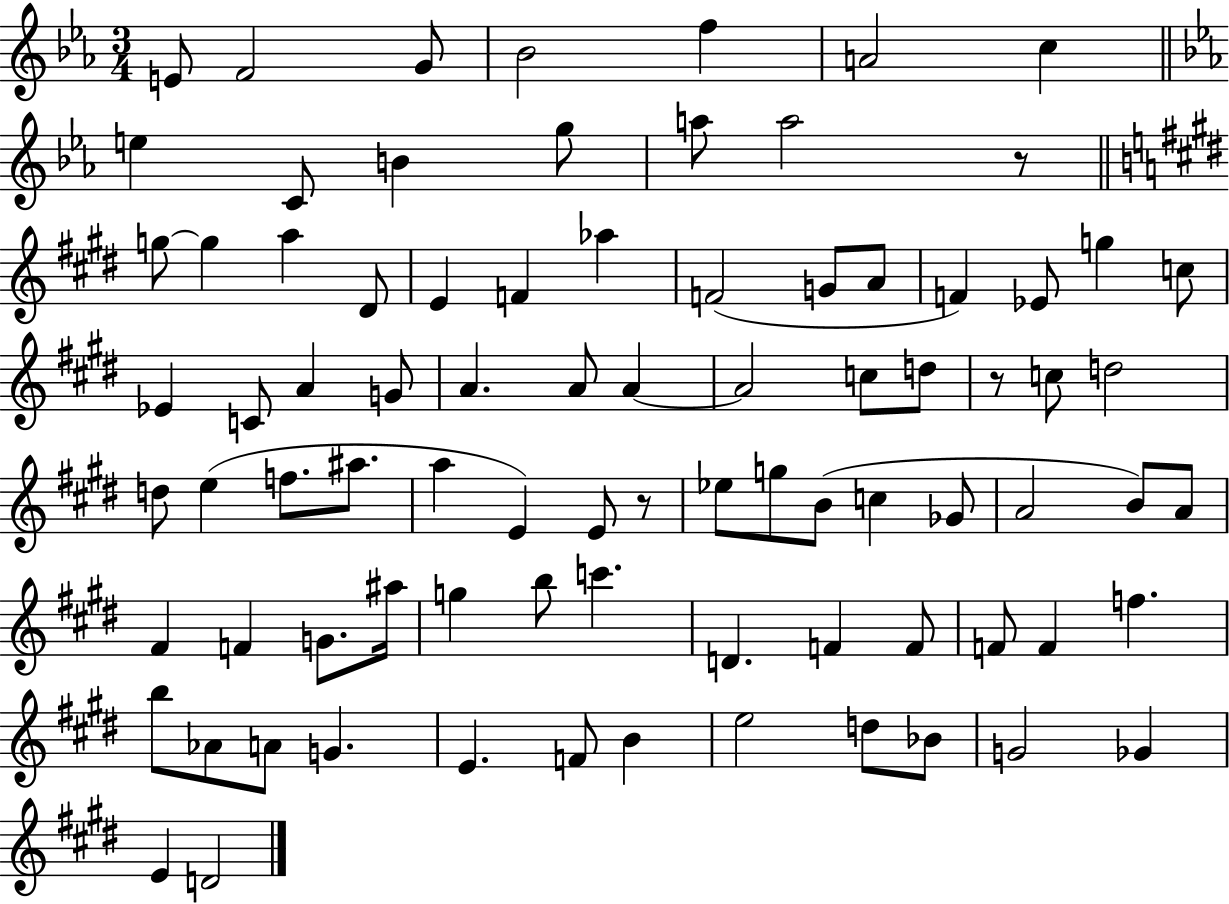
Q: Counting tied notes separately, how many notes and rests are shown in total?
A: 84